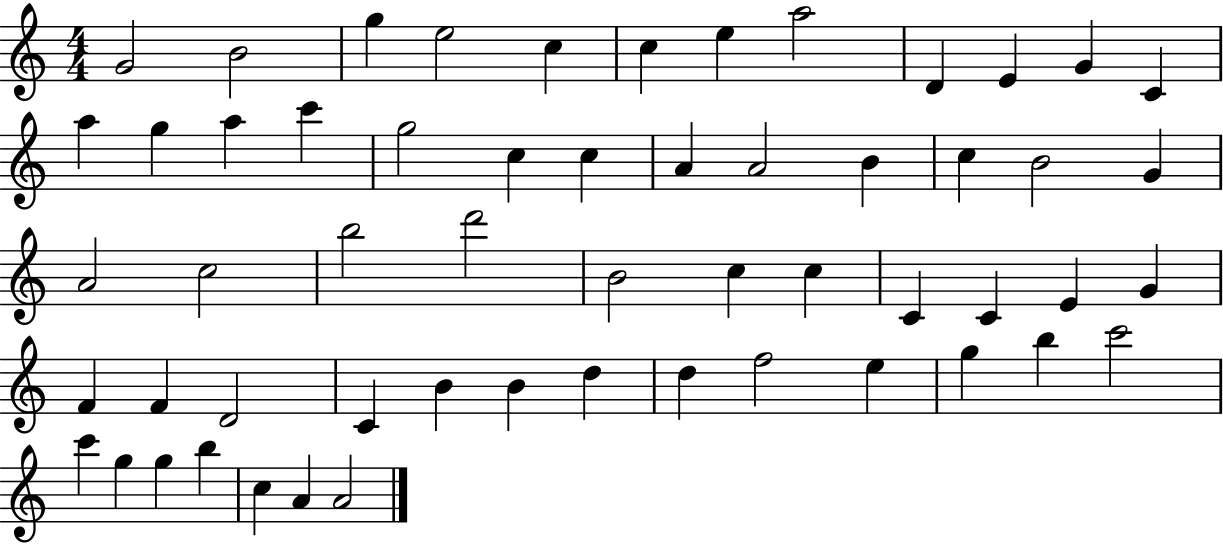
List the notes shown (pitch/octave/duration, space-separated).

G4/h B4/h G5/q E5/h C5/q C5/q E5/q A5/h D4/q E4/q G4/q C4/q A5/q G5/q A5/q C6/q G5/h C5/q C5/q A4/q A4/h B4/q C5/q B4/h G4/q A4/h C5/h B5/h D6/h B4/h C5/q C5/q C4/q C4/q E4/q G4/q F4/q F4/q D4/h C4/q B4/q B4/q D5/q D5/q F5/h E5/q G5/q B5/q C6/h C6/q G5/q G5/q B5/q C5/q A4/q A4/h